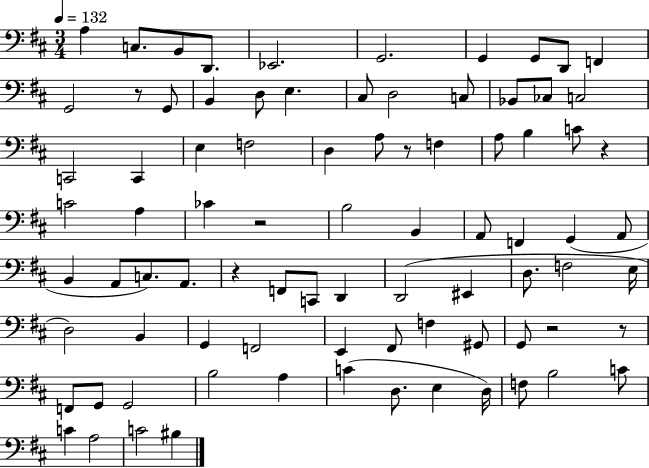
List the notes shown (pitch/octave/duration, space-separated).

A3/q C3/e. B2/e D2/e. Eb2/h. G2/h. G2/q G2/e D2/e F2/q G2/h R/e G2/e B2/q D3/e E3/q. C#3/e D3/h C3/e Bb2/e Cb3/e C3/h C2/h C2/q E3/q F3/h D3/q A3/e R/e F3/q A3/e B3/q C4/e R/q C4/h A3/q Cb4/q R/h B3/h B2/q A2/e F2/q G2/q A2/e B2/q A2/e C3/e. A2/e. R/q F2/e C2/e D2/q D2/h E#2/q D3/e. F3/h E3/s D3/h B2/q G2/q F2/h E2/q F#2/e F3/q G#2/e G2/e R/h R/e F2/e G2/e G2/h B3/h A3/q C4/q D3/e. E3/q D3/s F3/e B3/h C4/e C4/q A3/h C4/h B#3/q